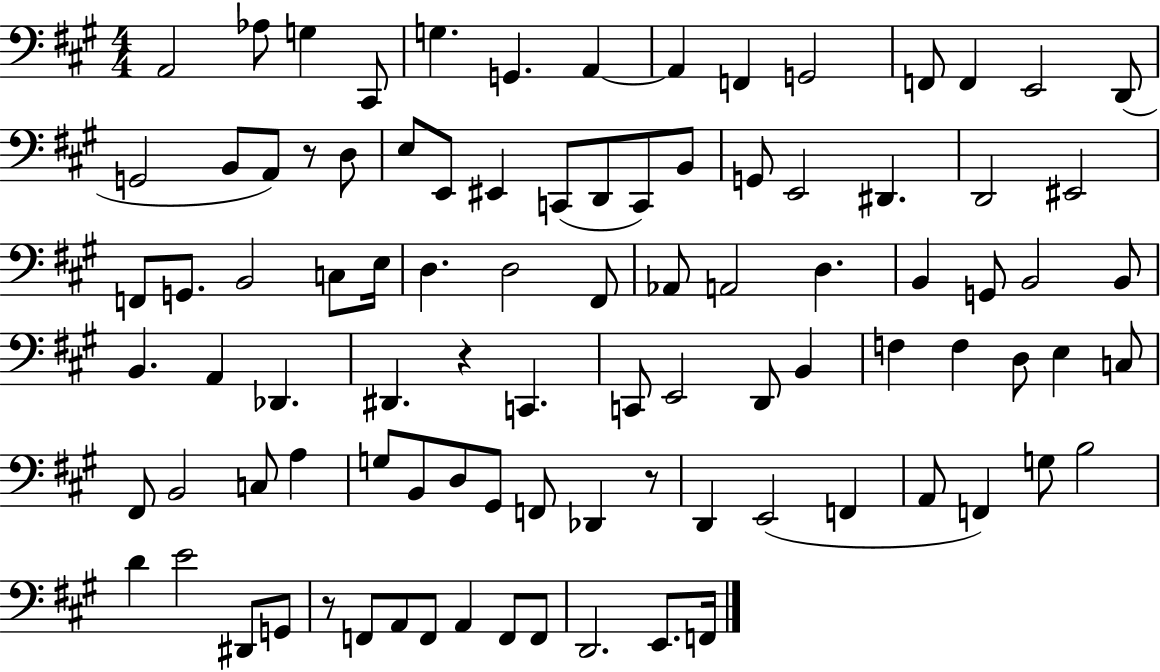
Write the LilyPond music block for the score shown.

{
  \clef bass
  \numericTimeSignature
  \time 4/4
  \key a \major
  a,2 aes8 g4 cis,8 | g4. g,4. a,4~ | a,4 f,4 g,2 | f,8 f,4 e,2 d,8( | \break g,2 b,8 a,8) r8 d8 | e8 e,8 eis,4 c,8( d,8 c,8) b,8 | g,8 e,2 dis,4. | d,2 eis,2 | \break f,8 g,8. b,2 c8 e16 | d4. d2 fis,8 | aes,8 a,2 d4. | b,4 g,8 b,2 b,8 | \break b,4. a,4 des,4. | dis,4. r4 c,4. | c,8 e,2 d,8 b,4 | f4 f4 d8 e4 c8 | \break fis,8 b,2 c8 a4 | g8 b,8 d8 gis,8 f,8 des,4 r8 | d,4 e,2( f,4 | a,8 f,4) g8 b2 | \break d'4 e'2 dis,8 g,8 | r8 f,8 a,8 f,8 a,4 f,8 f,8 | d,2. e,8. f,16 | \bar "|."
}